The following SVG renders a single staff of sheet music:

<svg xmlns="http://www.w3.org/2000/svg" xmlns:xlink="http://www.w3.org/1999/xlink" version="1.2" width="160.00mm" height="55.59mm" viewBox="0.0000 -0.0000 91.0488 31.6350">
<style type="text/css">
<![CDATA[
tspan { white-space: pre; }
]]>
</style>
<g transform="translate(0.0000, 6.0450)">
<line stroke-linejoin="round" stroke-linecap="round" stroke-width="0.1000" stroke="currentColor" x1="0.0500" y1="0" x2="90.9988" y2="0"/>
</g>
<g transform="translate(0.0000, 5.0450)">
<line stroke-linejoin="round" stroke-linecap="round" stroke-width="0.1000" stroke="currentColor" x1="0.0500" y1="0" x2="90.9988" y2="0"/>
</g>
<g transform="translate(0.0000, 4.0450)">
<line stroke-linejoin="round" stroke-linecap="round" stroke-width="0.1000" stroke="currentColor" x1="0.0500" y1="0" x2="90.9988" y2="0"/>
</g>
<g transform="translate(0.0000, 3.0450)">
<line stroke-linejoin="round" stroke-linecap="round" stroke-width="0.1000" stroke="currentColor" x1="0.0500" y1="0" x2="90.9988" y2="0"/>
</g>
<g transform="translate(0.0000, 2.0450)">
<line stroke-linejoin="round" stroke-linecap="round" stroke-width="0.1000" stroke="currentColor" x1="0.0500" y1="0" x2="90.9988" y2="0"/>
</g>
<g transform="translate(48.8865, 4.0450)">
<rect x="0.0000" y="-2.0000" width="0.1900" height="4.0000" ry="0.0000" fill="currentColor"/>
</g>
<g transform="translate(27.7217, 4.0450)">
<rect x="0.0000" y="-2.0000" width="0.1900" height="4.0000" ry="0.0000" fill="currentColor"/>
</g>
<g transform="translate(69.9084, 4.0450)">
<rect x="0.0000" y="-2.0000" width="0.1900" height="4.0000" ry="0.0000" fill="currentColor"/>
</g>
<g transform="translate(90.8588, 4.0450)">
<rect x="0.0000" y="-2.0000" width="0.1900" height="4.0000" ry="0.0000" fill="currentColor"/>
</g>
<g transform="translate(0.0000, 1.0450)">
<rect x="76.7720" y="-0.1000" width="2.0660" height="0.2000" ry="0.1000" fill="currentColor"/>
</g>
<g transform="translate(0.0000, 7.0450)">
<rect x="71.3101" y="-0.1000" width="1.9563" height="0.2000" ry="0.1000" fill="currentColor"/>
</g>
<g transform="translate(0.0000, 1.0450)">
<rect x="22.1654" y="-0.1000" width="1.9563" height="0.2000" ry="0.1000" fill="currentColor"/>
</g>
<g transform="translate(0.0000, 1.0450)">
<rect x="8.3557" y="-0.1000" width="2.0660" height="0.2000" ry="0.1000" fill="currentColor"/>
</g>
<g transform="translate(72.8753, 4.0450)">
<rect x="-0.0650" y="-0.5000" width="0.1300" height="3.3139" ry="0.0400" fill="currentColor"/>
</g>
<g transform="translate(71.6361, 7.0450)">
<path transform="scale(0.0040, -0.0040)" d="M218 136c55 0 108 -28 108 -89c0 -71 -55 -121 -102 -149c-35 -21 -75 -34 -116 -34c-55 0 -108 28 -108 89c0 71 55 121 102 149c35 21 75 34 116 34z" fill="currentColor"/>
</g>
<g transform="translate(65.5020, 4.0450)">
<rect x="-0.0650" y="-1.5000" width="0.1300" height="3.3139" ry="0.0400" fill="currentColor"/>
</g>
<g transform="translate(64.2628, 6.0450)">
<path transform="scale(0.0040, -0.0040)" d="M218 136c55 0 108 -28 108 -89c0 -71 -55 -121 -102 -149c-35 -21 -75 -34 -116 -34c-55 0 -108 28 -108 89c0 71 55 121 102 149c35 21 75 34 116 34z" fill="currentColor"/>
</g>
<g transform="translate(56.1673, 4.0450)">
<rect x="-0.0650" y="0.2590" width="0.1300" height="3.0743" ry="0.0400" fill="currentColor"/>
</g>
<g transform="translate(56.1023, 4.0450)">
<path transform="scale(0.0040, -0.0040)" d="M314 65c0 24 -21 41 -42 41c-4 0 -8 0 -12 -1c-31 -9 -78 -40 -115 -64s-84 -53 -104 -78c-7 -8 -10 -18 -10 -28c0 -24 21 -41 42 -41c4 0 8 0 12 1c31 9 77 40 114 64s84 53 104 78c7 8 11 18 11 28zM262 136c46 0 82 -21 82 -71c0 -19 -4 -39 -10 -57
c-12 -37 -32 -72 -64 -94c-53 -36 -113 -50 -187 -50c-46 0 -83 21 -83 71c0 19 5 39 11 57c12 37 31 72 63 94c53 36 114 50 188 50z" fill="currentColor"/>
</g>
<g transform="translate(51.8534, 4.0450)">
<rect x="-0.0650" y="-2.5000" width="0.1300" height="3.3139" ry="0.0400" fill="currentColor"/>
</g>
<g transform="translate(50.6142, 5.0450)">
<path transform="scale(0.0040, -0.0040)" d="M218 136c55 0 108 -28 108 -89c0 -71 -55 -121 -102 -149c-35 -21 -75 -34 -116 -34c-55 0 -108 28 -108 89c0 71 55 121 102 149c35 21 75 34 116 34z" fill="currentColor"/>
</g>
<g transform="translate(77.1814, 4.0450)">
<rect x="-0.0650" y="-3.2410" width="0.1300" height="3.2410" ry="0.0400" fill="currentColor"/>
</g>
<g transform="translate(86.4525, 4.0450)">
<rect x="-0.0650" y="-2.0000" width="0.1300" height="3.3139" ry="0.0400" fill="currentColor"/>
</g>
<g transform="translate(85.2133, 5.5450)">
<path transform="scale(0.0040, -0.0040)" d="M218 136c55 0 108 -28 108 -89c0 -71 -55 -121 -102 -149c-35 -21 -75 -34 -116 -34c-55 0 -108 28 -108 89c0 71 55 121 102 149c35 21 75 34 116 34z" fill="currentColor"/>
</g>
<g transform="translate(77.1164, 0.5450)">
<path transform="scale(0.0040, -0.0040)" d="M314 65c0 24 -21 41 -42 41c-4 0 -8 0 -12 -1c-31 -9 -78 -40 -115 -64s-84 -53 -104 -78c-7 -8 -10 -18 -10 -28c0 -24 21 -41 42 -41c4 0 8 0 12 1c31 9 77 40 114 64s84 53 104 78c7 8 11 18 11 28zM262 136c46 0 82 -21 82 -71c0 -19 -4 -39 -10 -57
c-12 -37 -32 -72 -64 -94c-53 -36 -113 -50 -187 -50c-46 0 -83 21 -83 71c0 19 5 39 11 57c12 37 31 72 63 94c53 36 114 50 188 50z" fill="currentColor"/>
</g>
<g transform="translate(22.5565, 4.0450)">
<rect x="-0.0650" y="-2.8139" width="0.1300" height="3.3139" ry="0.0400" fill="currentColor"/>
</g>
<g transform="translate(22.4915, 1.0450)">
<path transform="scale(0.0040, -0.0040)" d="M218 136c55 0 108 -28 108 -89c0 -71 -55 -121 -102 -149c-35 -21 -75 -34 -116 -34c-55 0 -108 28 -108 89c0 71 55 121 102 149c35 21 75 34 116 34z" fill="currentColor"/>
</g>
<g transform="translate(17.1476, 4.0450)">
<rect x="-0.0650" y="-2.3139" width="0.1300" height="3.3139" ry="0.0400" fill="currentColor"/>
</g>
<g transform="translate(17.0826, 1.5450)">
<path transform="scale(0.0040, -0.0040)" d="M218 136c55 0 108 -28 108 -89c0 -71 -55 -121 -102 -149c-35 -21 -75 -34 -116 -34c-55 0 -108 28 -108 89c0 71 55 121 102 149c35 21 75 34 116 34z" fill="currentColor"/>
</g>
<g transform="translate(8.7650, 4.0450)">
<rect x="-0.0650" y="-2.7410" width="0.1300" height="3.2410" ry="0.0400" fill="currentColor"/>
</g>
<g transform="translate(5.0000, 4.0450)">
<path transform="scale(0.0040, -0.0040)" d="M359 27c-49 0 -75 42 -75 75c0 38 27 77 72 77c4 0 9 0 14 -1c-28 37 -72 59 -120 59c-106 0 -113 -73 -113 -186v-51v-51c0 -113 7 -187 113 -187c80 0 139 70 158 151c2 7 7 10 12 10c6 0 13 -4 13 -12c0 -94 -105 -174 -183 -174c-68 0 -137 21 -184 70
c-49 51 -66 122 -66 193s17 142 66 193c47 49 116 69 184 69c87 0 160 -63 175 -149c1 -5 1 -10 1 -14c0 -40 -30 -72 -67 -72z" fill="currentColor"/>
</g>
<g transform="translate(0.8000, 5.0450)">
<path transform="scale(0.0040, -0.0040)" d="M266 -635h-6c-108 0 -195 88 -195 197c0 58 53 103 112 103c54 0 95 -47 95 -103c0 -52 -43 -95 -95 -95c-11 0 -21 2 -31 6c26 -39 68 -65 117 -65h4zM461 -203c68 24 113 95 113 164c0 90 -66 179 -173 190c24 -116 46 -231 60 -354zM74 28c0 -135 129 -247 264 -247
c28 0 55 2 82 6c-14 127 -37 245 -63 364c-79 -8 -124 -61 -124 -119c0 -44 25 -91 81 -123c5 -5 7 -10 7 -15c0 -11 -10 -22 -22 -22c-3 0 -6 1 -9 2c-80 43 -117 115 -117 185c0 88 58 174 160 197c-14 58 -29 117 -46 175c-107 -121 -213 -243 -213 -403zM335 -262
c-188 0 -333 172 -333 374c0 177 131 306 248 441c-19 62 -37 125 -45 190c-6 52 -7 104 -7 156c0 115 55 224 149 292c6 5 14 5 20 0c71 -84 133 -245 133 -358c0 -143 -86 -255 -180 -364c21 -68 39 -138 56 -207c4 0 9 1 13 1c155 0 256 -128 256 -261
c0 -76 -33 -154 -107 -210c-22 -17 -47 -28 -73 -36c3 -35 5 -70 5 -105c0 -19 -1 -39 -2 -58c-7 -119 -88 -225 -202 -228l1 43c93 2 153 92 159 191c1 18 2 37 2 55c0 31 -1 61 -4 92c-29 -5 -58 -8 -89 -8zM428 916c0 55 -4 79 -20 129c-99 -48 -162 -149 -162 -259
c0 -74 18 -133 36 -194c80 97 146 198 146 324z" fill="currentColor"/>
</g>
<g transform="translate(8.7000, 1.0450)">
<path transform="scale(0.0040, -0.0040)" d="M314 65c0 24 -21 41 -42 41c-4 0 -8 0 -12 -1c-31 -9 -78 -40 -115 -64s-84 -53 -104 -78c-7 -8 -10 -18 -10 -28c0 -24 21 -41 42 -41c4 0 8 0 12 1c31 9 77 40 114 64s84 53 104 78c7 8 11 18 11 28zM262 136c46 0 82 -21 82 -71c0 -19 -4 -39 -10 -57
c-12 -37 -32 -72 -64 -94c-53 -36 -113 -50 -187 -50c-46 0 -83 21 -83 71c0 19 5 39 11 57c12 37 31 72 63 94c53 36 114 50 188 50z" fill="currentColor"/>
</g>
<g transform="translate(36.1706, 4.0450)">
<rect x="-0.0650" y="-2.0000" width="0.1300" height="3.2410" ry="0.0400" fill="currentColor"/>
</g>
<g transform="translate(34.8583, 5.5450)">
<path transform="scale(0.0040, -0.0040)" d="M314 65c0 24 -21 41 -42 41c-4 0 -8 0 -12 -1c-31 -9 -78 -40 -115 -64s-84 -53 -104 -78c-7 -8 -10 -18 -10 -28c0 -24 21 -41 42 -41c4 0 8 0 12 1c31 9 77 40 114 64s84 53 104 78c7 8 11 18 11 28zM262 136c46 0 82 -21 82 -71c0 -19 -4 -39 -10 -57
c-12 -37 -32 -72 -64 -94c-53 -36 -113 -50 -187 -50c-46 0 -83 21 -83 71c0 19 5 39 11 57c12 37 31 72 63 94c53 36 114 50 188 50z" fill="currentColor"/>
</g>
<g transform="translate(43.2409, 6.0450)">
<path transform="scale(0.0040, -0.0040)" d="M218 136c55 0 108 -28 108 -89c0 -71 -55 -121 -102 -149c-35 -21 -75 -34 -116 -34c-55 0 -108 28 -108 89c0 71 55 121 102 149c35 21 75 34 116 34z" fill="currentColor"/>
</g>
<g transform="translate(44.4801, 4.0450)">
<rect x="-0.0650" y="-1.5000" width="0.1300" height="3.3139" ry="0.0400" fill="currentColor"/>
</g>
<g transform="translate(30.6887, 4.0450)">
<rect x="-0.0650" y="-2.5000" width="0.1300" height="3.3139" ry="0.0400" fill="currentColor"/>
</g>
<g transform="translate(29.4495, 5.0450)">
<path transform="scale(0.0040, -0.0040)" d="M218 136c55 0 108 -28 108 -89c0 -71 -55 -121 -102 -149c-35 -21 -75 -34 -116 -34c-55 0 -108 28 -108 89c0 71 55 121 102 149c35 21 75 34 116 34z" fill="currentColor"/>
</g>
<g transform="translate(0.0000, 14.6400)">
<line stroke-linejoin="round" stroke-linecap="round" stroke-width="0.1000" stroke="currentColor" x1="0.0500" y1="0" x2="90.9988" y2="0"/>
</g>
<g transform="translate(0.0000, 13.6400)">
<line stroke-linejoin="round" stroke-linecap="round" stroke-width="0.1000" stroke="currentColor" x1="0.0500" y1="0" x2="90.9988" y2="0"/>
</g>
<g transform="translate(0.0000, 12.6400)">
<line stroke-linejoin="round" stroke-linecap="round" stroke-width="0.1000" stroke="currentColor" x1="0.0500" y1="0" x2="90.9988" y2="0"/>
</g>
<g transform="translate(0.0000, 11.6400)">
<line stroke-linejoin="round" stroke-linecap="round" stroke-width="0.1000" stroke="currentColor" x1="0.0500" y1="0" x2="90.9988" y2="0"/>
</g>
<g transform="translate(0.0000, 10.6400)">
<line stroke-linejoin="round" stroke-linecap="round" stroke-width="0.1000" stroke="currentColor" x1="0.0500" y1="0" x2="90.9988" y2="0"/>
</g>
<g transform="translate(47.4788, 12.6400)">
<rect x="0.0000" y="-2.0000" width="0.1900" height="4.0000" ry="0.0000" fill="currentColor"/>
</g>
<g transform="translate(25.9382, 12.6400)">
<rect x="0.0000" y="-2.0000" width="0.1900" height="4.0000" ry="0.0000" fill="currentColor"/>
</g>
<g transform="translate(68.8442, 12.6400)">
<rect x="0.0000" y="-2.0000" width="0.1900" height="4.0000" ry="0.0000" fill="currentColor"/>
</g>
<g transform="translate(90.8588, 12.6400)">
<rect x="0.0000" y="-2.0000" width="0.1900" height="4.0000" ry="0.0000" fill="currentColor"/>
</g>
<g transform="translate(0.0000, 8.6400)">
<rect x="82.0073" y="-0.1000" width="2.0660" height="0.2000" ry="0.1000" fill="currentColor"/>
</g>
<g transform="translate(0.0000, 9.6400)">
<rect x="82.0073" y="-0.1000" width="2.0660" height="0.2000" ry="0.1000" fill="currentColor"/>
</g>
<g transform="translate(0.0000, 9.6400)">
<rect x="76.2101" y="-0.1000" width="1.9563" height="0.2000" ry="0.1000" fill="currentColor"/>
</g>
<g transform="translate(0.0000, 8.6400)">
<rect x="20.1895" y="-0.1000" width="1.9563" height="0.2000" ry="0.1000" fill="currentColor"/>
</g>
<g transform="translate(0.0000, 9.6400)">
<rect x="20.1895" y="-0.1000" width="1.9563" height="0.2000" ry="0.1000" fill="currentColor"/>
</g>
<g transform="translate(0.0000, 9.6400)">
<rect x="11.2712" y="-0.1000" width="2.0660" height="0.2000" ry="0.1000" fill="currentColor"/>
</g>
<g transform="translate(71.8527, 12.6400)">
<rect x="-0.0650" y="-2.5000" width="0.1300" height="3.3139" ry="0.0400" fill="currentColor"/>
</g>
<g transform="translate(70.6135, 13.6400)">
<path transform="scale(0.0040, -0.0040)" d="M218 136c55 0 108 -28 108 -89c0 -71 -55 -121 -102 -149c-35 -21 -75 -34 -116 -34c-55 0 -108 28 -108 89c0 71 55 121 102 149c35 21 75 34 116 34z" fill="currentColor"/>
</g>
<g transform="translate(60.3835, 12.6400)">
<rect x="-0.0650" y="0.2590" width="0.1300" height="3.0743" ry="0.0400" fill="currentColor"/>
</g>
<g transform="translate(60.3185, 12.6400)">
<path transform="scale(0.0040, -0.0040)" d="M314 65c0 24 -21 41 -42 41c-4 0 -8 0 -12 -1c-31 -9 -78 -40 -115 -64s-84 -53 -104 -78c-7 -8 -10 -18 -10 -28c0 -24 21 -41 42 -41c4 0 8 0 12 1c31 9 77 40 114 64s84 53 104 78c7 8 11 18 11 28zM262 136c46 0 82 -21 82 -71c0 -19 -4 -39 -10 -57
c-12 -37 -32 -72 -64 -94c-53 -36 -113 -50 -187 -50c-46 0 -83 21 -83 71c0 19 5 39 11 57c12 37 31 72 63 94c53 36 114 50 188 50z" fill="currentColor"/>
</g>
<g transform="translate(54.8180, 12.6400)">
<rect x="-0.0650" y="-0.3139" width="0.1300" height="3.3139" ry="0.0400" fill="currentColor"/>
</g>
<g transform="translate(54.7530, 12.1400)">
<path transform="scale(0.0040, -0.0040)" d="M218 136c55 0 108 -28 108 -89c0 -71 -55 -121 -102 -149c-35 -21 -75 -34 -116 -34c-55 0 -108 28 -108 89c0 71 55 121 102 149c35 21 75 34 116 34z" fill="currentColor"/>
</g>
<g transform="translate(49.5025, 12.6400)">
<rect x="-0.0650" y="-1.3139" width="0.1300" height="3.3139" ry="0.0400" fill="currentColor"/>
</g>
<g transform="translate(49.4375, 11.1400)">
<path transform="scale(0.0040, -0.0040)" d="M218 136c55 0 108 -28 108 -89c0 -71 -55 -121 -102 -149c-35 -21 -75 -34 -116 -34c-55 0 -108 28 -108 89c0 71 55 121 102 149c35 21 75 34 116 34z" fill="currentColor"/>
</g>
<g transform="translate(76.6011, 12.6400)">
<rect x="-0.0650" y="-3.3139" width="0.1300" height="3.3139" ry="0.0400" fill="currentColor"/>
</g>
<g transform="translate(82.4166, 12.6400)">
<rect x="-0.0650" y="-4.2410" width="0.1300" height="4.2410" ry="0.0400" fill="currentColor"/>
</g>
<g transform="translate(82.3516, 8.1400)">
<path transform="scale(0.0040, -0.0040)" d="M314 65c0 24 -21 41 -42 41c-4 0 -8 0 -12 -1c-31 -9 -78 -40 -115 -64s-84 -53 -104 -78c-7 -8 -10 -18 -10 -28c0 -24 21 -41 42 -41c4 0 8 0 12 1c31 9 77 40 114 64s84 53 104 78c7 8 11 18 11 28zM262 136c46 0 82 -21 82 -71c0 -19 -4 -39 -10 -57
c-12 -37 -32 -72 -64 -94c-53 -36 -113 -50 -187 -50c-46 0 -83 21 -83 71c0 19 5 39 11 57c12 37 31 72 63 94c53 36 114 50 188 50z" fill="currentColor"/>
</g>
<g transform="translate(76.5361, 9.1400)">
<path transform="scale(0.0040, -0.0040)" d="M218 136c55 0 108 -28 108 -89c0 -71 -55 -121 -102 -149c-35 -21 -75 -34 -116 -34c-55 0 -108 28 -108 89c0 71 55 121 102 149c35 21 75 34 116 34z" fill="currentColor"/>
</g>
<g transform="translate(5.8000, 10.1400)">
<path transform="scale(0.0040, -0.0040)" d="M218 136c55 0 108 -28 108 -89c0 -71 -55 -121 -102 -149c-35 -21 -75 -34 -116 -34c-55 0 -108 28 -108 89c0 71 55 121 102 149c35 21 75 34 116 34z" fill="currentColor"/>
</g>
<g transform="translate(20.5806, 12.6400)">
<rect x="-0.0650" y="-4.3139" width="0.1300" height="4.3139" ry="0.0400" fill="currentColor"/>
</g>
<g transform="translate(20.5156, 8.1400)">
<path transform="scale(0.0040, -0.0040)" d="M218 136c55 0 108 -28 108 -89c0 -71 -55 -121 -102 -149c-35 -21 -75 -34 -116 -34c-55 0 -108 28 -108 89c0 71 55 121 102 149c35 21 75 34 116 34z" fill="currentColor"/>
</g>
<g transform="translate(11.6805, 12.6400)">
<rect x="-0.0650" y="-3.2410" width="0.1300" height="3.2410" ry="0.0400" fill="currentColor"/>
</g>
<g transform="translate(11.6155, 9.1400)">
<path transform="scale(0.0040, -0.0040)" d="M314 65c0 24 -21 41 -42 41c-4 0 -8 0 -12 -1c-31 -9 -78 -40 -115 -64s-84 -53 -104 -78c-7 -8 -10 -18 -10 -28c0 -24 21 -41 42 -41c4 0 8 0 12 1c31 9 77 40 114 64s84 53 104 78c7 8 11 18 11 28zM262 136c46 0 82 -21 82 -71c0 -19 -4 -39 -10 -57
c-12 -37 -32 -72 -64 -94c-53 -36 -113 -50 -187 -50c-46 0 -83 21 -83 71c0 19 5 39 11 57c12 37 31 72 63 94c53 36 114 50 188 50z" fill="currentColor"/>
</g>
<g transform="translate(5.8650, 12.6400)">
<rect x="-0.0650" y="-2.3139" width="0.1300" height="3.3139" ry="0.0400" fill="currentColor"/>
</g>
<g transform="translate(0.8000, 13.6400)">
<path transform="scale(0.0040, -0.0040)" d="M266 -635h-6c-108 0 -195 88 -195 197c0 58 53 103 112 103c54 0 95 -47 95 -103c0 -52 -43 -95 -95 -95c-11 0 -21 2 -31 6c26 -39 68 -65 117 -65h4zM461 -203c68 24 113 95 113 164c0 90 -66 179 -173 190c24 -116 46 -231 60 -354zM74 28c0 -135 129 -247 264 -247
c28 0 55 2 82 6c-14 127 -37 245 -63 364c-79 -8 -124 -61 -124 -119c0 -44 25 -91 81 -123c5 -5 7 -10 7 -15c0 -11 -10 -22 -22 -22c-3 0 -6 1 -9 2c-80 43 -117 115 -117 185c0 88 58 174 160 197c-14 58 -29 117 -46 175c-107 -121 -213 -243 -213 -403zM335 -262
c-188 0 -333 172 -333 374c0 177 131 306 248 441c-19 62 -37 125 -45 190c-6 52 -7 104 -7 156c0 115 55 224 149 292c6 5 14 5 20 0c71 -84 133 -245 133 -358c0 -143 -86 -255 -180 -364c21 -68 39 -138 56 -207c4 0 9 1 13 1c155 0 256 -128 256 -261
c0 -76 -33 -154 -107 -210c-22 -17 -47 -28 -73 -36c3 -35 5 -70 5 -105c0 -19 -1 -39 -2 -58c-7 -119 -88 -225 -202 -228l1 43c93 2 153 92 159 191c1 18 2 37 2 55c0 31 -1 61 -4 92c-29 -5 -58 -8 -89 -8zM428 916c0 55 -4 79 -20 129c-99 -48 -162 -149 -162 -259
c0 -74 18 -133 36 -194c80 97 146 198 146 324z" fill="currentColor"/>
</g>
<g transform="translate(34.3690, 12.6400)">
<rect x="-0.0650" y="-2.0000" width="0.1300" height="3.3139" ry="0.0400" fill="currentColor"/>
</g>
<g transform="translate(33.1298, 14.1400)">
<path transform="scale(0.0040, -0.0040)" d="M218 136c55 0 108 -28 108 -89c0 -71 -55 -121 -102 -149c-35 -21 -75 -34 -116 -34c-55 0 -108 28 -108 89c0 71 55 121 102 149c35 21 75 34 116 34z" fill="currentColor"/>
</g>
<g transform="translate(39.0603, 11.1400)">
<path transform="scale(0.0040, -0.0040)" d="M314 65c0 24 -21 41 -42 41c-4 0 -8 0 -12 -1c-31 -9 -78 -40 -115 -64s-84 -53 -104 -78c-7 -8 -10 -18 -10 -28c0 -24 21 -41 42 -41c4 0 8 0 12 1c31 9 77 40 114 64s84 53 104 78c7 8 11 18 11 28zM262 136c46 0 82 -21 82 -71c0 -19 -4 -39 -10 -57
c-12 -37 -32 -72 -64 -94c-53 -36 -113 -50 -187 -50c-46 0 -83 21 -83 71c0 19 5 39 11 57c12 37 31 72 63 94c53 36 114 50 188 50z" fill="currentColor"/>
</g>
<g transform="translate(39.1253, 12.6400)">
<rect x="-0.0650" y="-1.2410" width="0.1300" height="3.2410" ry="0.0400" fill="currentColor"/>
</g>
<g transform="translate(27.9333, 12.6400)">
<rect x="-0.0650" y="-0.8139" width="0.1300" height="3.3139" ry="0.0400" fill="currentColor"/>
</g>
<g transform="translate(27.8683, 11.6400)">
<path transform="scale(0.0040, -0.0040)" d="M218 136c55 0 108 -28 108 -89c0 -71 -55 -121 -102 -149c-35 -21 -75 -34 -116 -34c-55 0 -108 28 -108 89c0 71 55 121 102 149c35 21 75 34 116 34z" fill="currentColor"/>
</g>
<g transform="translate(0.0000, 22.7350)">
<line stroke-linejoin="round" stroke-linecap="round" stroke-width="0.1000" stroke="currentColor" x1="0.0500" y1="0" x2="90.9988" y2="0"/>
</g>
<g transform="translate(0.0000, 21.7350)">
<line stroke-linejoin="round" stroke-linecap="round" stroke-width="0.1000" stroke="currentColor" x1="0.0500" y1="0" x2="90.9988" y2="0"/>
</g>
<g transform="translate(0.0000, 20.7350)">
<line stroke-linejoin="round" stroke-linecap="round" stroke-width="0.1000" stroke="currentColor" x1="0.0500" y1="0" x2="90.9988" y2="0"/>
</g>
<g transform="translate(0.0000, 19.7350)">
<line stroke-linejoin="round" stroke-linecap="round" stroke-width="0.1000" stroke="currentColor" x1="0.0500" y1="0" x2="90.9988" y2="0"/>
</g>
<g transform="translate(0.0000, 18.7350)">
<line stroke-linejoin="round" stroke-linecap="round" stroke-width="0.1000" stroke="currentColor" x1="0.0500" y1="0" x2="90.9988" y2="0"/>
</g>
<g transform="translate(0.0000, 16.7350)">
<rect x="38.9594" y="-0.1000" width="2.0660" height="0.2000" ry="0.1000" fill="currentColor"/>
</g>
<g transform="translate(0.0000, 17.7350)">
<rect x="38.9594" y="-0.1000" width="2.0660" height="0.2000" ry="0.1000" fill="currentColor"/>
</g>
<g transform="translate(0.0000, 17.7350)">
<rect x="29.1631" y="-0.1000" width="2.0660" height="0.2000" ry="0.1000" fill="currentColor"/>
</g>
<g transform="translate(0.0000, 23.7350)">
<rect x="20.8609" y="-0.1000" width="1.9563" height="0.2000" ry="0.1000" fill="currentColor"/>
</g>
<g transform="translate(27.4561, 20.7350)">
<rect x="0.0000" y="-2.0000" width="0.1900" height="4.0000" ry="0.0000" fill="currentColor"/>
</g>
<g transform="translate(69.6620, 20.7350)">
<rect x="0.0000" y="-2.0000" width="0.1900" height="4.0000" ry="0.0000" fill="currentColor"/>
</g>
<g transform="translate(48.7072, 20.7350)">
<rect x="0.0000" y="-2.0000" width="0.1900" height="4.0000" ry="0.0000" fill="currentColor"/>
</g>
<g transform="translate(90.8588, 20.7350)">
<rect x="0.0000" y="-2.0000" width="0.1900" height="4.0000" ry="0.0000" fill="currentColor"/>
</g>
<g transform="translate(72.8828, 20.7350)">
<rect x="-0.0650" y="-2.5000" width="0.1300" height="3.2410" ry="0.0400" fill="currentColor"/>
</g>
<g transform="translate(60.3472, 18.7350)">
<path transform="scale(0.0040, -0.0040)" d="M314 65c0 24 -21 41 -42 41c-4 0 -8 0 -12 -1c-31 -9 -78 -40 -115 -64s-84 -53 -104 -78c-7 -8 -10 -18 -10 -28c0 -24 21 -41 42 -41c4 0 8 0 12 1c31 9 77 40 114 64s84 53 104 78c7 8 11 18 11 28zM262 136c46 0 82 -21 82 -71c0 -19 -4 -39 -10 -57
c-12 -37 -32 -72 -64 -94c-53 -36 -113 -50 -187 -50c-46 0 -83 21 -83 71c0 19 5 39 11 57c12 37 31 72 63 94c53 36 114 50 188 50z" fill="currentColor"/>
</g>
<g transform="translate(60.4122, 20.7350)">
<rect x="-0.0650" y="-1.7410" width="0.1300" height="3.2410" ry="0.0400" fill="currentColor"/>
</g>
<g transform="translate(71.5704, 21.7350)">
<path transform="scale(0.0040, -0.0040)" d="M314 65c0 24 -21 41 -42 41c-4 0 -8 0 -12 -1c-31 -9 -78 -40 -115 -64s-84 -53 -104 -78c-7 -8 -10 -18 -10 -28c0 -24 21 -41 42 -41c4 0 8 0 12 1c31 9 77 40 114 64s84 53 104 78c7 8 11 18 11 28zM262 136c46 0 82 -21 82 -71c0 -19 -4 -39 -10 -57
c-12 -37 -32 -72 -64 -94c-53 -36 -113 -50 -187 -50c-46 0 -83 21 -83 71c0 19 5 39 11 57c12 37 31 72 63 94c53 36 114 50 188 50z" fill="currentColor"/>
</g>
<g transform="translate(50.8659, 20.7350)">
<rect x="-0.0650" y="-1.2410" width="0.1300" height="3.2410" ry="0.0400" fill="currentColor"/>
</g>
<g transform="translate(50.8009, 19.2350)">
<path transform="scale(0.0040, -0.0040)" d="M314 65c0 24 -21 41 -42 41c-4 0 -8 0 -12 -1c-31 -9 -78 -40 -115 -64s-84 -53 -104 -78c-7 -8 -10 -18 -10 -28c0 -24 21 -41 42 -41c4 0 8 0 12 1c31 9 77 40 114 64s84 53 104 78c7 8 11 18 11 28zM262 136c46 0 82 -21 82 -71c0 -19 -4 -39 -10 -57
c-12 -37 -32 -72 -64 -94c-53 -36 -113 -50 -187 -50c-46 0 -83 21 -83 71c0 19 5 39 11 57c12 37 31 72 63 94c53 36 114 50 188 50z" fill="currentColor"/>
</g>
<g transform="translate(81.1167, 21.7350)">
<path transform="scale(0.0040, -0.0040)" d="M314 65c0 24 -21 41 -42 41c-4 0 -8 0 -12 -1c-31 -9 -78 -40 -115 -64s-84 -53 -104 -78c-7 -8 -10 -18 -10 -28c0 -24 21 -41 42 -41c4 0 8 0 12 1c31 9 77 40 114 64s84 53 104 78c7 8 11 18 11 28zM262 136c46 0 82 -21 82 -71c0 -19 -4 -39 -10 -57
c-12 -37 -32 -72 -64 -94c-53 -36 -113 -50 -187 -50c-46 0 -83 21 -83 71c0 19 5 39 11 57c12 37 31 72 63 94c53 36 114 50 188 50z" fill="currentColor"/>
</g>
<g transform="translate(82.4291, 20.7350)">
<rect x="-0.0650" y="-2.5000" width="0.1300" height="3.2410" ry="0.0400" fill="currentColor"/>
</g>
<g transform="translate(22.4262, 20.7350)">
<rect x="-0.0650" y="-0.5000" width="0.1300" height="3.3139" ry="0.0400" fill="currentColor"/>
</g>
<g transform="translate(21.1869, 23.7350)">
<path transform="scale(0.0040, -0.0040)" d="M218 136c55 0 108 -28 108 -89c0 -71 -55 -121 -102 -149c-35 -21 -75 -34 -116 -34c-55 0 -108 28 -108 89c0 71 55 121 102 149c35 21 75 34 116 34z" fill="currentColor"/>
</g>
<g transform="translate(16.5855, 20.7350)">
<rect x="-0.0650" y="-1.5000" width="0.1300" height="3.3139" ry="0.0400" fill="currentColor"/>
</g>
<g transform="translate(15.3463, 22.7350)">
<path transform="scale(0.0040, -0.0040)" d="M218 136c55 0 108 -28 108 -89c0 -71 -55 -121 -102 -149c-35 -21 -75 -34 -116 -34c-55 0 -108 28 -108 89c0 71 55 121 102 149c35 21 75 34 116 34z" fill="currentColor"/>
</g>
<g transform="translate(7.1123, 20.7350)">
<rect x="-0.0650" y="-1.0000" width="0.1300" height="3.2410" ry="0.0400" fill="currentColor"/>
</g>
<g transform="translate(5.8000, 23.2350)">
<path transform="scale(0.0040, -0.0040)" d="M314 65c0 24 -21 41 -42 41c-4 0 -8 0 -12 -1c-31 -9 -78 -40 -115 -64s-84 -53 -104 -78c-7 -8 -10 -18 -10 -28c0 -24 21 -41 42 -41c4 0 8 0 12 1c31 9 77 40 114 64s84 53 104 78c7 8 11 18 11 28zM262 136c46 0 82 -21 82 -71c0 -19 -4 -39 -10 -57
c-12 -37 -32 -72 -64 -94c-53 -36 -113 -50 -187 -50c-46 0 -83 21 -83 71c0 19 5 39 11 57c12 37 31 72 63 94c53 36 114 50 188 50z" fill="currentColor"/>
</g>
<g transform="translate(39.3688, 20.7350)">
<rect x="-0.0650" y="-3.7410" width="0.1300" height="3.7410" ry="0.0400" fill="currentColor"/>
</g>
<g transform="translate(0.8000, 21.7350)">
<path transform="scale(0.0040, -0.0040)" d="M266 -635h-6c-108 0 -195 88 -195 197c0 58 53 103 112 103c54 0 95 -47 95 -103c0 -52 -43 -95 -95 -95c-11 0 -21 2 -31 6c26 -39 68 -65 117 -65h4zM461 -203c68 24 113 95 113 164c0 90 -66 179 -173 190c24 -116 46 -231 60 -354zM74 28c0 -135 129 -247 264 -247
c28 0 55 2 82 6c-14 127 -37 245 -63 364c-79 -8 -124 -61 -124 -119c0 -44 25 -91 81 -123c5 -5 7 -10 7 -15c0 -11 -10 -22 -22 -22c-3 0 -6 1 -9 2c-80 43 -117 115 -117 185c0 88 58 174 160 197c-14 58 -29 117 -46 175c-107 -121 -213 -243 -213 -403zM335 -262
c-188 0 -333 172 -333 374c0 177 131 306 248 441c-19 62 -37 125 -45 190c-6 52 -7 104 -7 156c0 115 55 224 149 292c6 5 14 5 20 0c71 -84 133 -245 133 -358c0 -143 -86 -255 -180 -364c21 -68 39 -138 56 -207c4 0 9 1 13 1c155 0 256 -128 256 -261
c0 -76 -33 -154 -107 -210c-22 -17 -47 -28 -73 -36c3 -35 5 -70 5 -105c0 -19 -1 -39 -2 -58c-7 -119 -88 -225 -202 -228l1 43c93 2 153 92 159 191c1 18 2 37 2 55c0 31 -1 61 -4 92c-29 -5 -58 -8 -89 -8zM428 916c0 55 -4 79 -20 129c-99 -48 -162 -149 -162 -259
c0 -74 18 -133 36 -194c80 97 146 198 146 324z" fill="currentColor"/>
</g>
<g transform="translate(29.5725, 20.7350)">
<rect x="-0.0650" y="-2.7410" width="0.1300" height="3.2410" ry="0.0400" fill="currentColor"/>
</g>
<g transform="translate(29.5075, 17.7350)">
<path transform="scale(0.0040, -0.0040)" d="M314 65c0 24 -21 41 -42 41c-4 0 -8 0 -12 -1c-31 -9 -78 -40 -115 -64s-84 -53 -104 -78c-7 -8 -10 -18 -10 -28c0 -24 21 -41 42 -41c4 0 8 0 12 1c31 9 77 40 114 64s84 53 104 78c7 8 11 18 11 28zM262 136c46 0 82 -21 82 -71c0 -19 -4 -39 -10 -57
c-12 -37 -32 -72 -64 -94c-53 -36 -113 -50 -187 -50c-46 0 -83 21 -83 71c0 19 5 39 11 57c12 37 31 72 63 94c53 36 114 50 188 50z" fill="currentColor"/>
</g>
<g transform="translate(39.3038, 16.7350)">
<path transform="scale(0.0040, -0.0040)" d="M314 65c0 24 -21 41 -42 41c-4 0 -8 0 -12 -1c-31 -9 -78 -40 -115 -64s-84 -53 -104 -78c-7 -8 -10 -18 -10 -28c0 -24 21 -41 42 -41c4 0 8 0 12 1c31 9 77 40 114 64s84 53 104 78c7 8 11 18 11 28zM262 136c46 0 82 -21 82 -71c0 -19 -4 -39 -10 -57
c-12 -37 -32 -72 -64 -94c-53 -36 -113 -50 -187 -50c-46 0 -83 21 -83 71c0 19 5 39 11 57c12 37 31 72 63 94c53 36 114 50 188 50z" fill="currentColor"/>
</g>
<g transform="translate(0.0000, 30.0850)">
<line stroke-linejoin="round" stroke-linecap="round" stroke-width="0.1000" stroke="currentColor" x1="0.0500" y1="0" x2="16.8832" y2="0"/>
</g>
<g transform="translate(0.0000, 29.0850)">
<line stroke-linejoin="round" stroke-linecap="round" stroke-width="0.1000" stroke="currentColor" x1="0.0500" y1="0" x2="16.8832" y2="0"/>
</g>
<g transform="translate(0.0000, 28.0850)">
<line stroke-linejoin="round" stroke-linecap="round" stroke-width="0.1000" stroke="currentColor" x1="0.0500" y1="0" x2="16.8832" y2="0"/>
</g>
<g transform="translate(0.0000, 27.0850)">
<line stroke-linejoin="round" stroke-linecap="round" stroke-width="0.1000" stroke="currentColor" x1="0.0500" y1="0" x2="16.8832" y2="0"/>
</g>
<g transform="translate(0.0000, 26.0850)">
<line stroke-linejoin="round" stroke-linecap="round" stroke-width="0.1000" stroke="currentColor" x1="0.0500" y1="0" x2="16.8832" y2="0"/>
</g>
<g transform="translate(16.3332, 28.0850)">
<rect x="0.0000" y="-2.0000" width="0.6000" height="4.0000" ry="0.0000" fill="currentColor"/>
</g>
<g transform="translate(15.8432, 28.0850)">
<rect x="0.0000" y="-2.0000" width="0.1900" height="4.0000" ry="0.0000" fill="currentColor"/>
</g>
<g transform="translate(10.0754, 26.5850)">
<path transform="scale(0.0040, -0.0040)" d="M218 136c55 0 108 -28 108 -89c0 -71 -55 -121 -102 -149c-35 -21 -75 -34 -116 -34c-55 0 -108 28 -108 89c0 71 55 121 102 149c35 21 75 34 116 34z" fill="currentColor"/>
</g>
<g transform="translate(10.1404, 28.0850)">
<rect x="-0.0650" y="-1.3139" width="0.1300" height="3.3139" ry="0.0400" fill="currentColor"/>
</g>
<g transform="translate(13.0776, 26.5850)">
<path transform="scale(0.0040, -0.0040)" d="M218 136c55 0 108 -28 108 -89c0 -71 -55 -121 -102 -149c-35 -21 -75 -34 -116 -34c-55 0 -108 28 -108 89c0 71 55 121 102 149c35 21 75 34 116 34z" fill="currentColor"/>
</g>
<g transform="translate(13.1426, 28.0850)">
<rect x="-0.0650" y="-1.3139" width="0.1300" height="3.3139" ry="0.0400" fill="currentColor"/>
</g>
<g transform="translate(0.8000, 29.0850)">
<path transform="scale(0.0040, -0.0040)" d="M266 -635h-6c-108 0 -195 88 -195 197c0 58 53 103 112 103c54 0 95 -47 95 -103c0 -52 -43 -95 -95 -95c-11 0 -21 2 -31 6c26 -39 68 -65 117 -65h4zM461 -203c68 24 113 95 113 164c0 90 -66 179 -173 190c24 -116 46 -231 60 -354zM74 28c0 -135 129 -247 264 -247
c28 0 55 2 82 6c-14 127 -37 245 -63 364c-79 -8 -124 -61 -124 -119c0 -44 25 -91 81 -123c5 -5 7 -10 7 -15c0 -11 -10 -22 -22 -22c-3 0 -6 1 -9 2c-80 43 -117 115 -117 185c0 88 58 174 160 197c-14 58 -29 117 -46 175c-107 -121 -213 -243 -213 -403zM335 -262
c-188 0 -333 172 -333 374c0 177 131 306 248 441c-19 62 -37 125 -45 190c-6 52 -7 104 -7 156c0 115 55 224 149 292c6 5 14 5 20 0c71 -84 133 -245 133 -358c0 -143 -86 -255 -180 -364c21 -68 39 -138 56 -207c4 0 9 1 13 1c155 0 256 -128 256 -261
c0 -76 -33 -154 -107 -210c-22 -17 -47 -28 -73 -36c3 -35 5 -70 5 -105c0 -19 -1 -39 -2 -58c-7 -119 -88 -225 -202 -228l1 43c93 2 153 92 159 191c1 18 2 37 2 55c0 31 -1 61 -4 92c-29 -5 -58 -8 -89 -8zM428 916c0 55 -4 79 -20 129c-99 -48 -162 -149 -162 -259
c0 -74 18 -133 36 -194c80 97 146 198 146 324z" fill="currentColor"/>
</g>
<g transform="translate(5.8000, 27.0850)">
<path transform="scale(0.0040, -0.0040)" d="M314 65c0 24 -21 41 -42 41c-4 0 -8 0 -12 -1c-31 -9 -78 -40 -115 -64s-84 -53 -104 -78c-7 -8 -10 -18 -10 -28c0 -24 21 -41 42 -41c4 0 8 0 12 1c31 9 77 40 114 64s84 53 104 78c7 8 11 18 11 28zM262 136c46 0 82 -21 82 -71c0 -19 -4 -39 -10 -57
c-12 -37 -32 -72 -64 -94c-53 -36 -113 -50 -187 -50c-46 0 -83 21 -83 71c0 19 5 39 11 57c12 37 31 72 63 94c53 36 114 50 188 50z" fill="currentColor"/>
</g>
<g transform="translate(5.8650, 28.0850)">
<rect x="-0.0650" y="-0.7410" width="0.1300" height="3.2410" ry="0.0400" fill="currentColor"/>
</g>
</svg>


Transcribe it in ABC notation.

X:1
T:
M:C
L:1/8
K:C
a4 g2 a2 | G2 F4 E2 | G2 B4 E2 | C2 b4 F2 |
g2 b4 d'2 | d2 F2 e4 | e2 c2 B4 | G2 b2 d'4 |
D4 E2 C2 | a4 c'4 | e4 f4 | G4 G4 |
d4 e2 e2 |]